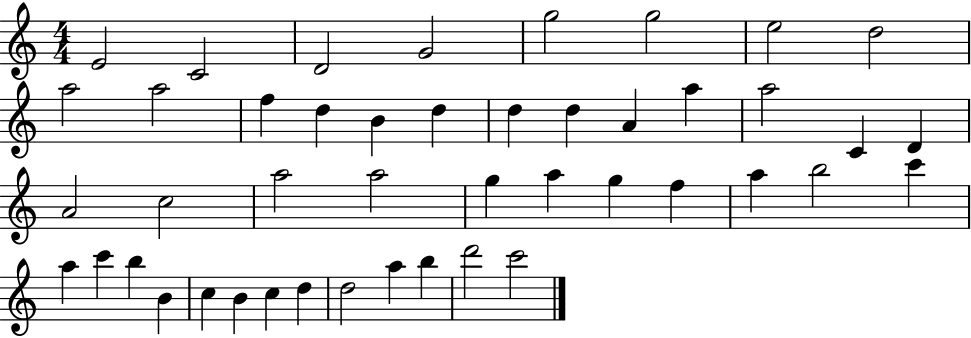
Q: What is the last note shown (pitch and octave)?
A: C6